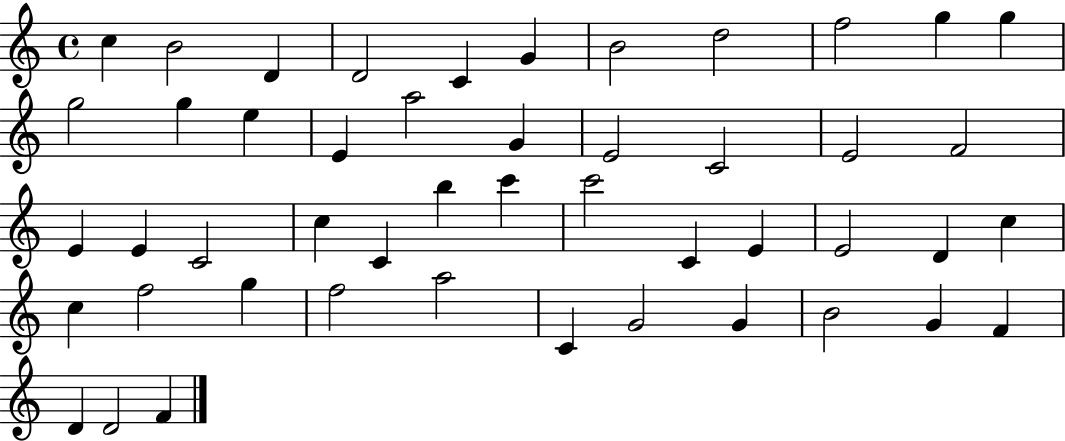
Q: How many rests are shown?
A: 0